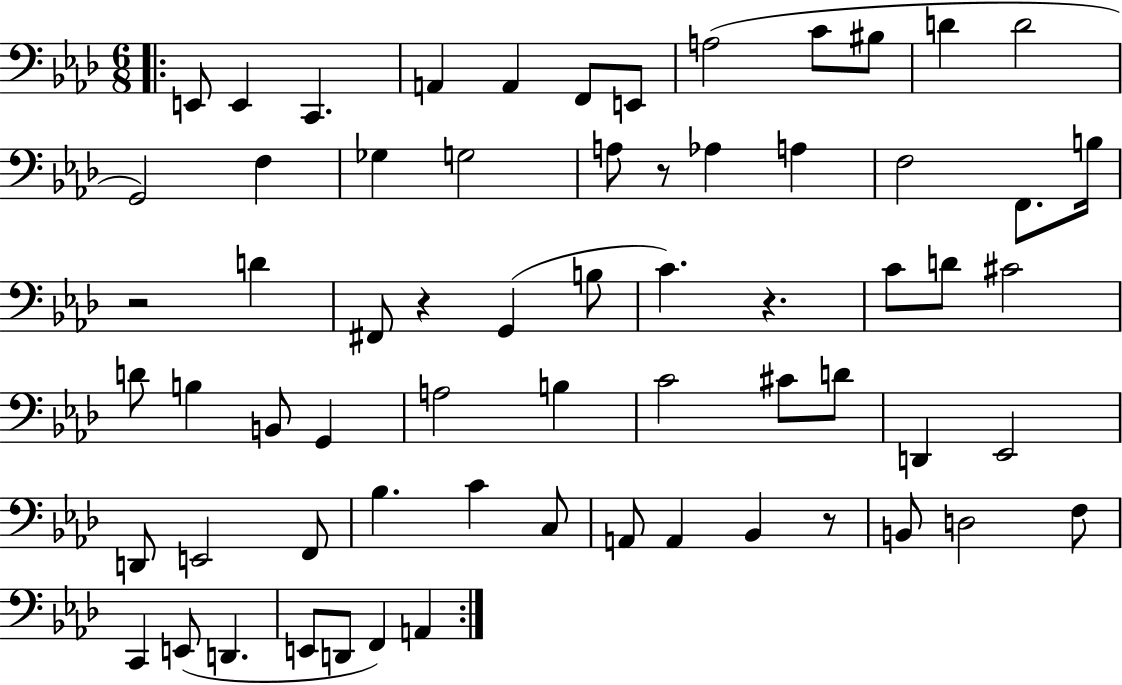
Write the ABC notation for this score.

X:1
T:
M:6/8
L:1/8
K:Ab clef=bass
|: =E,, =E,,2 C,,3 | =A,,2 =A,,2 F,, =E,, | (=A,4 C ^B, | =D2 =D4 |
G,,4) F,2 | _G,2 =G,4 | =A, z _A,2 =A,2 | F,4 F,,3/2 =B,/2 |
z4 =D2 | ^F,, z2 (G,,2 =B, | C3) z3 | C =D ^C4 |
=D =B,2 =B,, G,,2 | =A,4 =B,2 | C4 ^C =D | =D,,2 E,,4 |
=D,, =E,,4 F,, | B,3 C2 C, | =A,, =A,,2 B,,2 z | =B,, =D,4 F, |
C,,2 (=E,, =D,,3 | =E,, =D,, F,,2) =A,,2 :|